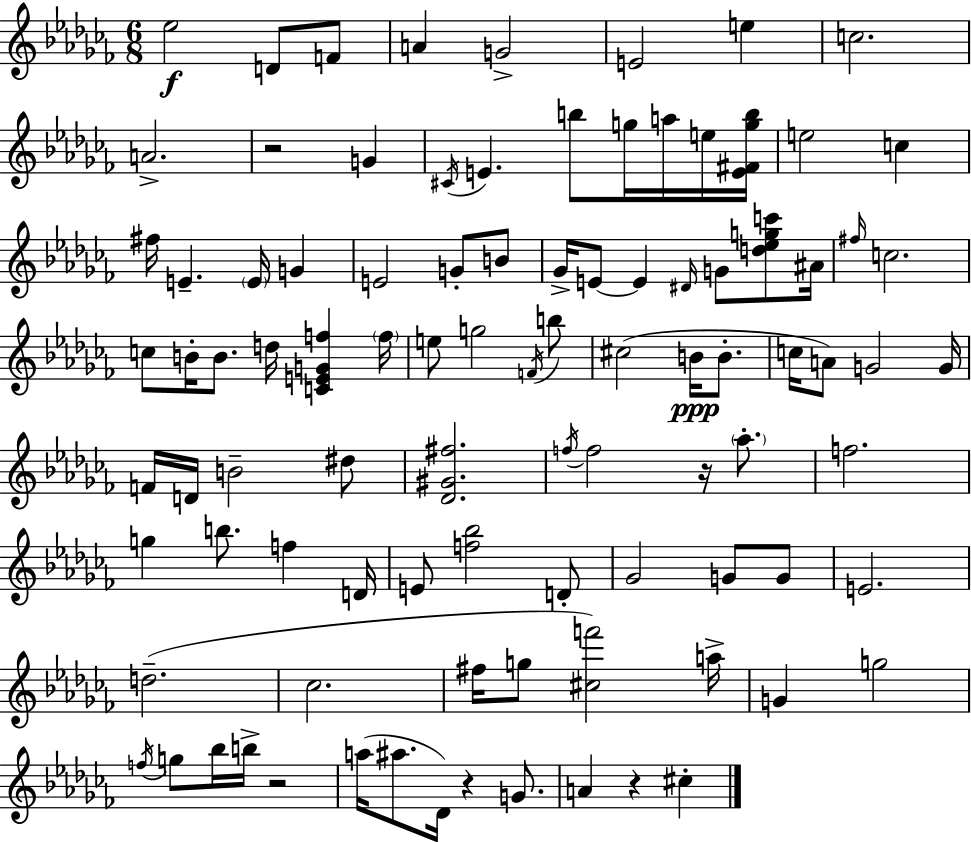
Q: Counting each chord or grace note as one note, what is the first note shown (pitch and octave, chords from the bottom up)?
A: Eb5